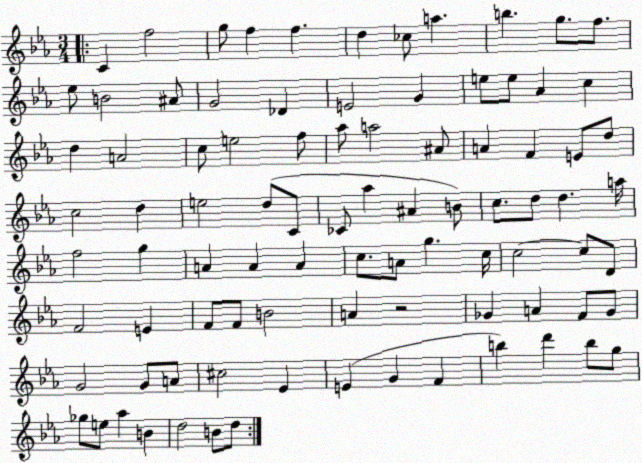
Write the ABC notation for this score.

X:1
T:
M:3/4
L:1/8
K:Eb
|: C2 f4 | g f2 f3 | d2 _c =a3 | =b3 g3/2 f3/2 |
e =B4 ^A | G4 _D2 | =E4 G2 | =e =e A2 c2 |
d2 =A4 | c =e4 f | a =a4 ^A | =A2 F2 =E d |
c4 d2 | =e4 (d C | _C a2 ^A2 =B) | c3/2 d d3 =a/2 |
f4 g2 | =A2 =A2 =A2 | c3/2 =A g3 c/2 | c4- c D |
F4 =E2 | F F =B4 | =A2 z4 | _G2 =A2 F _G |
G4 G =A | ^c4 E2 | (=E2 G2 F2 | =b2) d'2 =b g |
_g =e a2 =B2 | d4 =B d :|